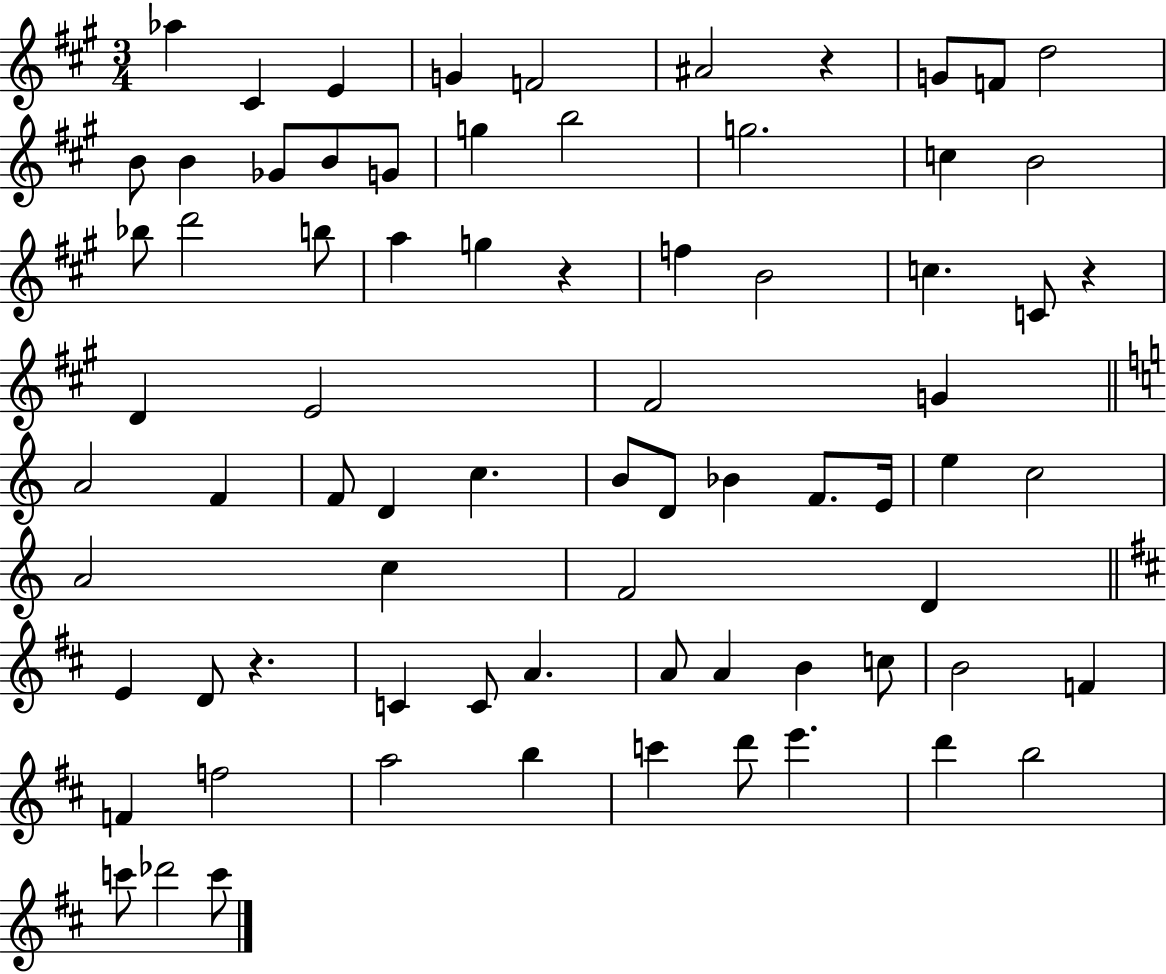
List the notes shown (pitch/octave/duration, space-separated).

Ab5/q C#4/q E4/q G4/q F4/h A#4/h R/q G4/e F4/e D5/h B4/e B4/q Gb4/e B4/e G4/e G5/q B5/h G5/h. C5/q B4/h Bb5/e D6/h B5/e A5/q G5/q R/q F5/q B4/h C5/q. C4/e R/q D4/q E4/h F#4/h G4/q A4/h F4/q F4/e D4/q C5/q. B4/e D4/e Bb4/q F4/e. E4/s E5/q C5/h A4/h C5/q F4/h D4/q E4/q D4/e R/q. C4/q C4/e A4/q. A4/e A4/q B4/q C5/e B4/h F4/q F4/q F5/h A5/h B5/q C6/q D6/e E6/q. D6/q B5/h C6/e Db6/h C6/e